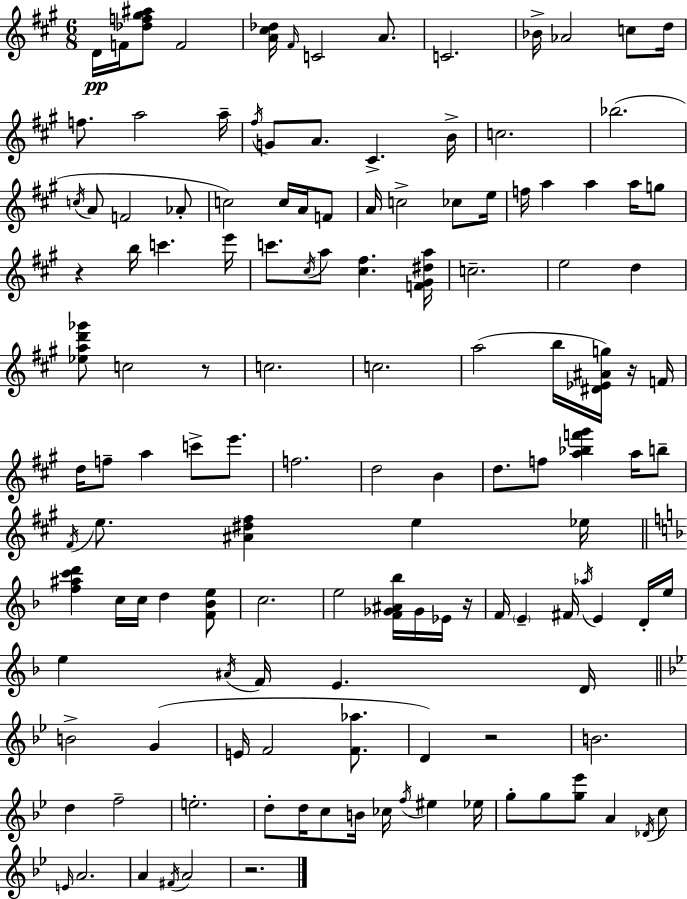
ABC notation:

X:1
T:
M:6/8
L:1/8
K:A
!pp!D/2 =F/2 [_d=fg^a] =F4 | [Ac_d]/2 {F/2} =C4 A3/2 | =C6 | !accent!_B/2 _A4 =c d/2 |
=f3/2 a4 !tenuto!a/2 | {/f/2} =G A3/2 !accent!C3 !accent!B/2 | =c6 | (_b6 |
{/=c/2} A =F4 ._A | =c4) =c/2 A/2 =F | A/2 !accent!=c4 _c e/2 | =f/2 a2 a2 a/2 =g |
z2 b/2 =c'3 e'/2 | =c'3/2 {/^c/2} a [^cf]3 [=FG^da]/2 | !tenuto!=c6 | e4 d2 |
[_ead'_g'] =c4 z | =c6 | =c6 | (a4 b/2 [^D_E^A=g]/2) z/2 =F/2 |
d/2 !tenuto!=f a2 !accent!=c' e'3/2 | =f6 | d4 B2 | d3/2 =f [a_b=f'g']2 a/2 !tenuto!=b |
{/F/2} e3/2 [^A^df]2 e2 _e/2 ||
K:F
[f^ac'd']2 c/2 c/2 d2 [FBe] | c6 | e4 [F_G^Ab]/2 _G/2 _E/2 z/2 | F/2 !tenuto!E2 ^F/2 {/_a/2} E2 .D/2 e/2 |
e2 {/^A/2} F/2 E3 D/2 ||
K:Gm
!accent!=B4 (G2 | =E/2 F4 [F_a]3/2 | D2) z4 | =B6 |
d2 !tenuto!f4 | .=e6 | .d d/2 c =B/2 _c/2 {/f/2} ^e2 _e/2 | .g g [ge'] A2 {/_D/2} c |
{=E/2} A6 | A2 {/^F/2} A4 | z6 |]